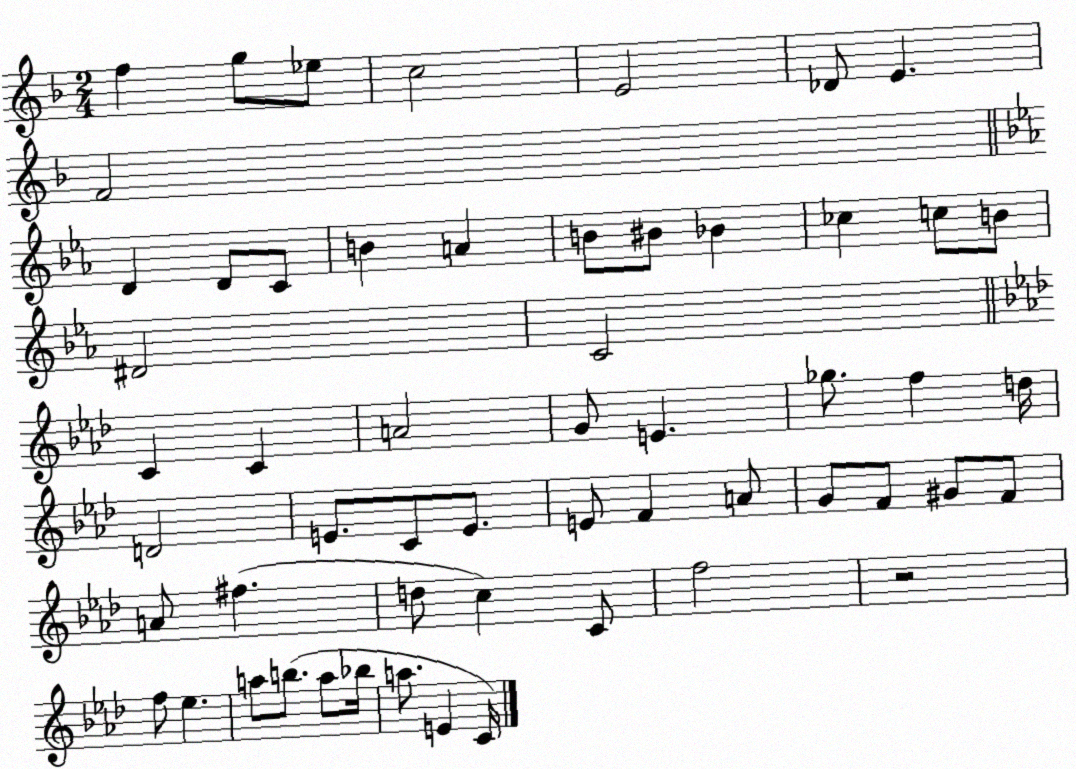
X:1
T:
M:2/4
L:1/8
K:F
f2 g _e | c4 | E4 | _D E3 |
F4 ||
K:Cm
D2 D C | =B2 =A2 | =B ^B _B2 | _c2 =c =B |
^D4 | C4 ||
K:Ab
C2 C2 | =A4 | G =E3 | _g3/2 f2 =d/2 |
=D4 | =E3/2 C =E3/2 | =E F2 =A | G F ^G F |
=A (^f3 | =d c2) C | f4 | z4 |
f e3 | =a (=b3/2 =a _b/2 | =a3/2 =E2 C/2) |]